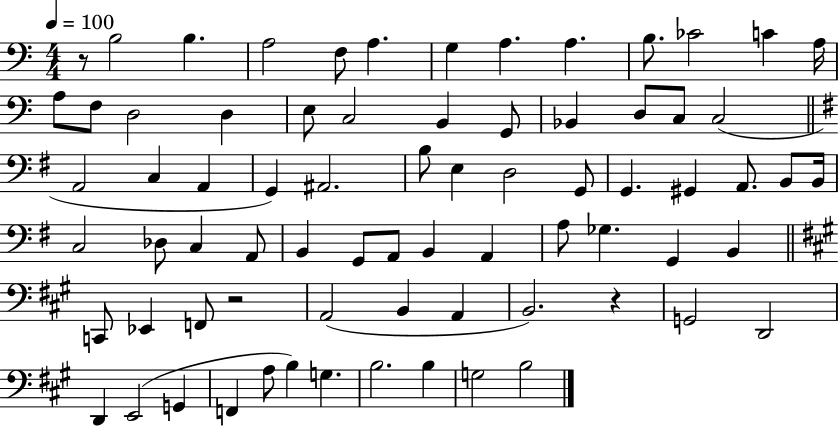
R/e B3/h B3/q. A3/h F3/e A3/q. G3/q A3/q. A3/q. B3/e. Cb4/h C4/q A3/s A3/e F3/e D3/h D3/q E3/e C3/h B2/q G2/e Bb2/q D3/e C3/e C3/h A2/h C3/q A2/q G2/q A#2/h. B3/e E3/q D3/h G2/e G2/q. G#2/q A2/e. B2/e B2/s C3/h Db3/e C3/q A2/e B2/q G2/e A2/e B2/q A2/q A3/e Gb3/q. G2/q B2/q C2/e Eb2/q F2/e R/h A2/h B2/q A2/q B2/h. R/q G2/h D2/h D2/q E2/h G2/q F2/q A3/e B3/q G3/q. B3/h. B3/q G3/h B3/h